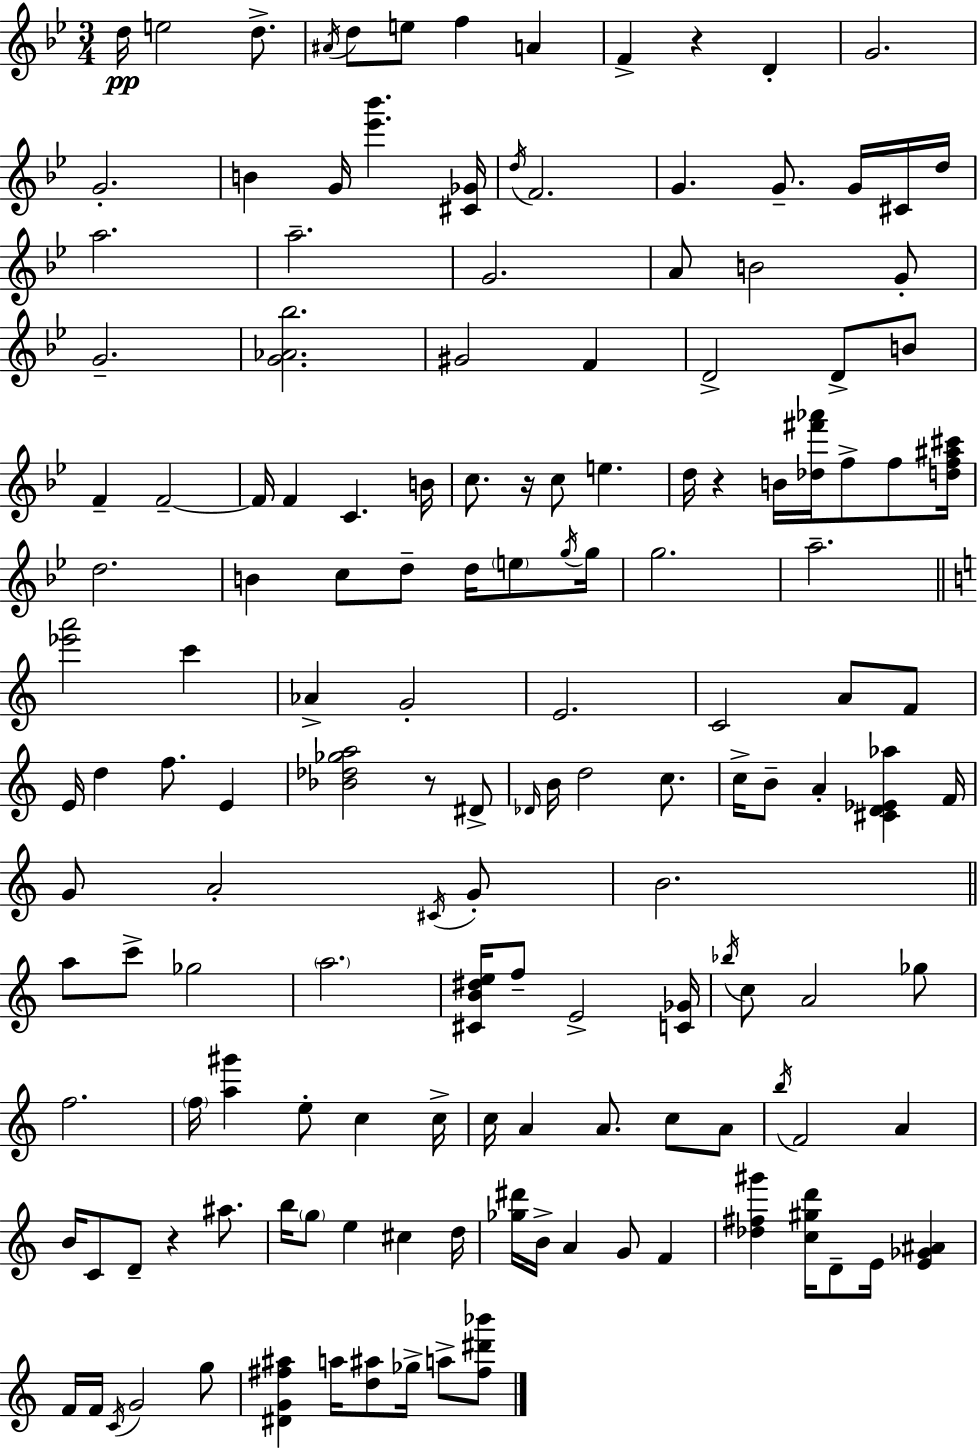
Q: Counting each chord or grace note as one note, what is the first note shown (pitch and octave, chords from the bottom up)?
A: D5